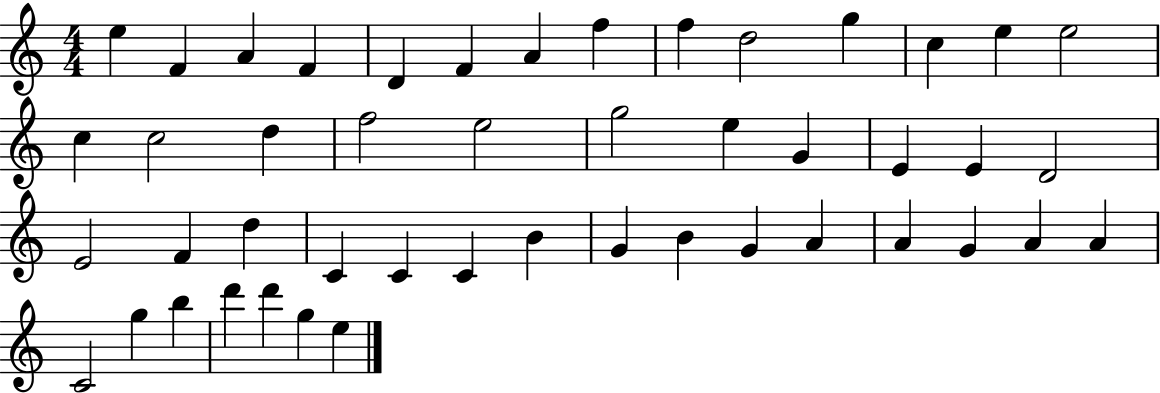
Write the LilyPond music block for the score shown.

{
  \clef treble
  \numericTimeSignature
  \time 4/4
  \key c \major
  e''4 f'4 a'4 f'4 | d'4 f'4 a'4 f''4 | f''4 d''2 g''4 | c''4 e''4 e''2 | \break c''4 c''2 d''4 | f''2 e''2 | g''2 e''4 g'4 | e'4 e'4 d'2 | \break e'2 f'4 d''4 | c'4 c'4 c'4 b'4 | g'4 b'4 g'4 a'4 | a'4 g'4 a'4 a'4 | \break c'2 g''4 b''4 | d'''4 d'''4 g''4 e''4 | \bar "|."
}